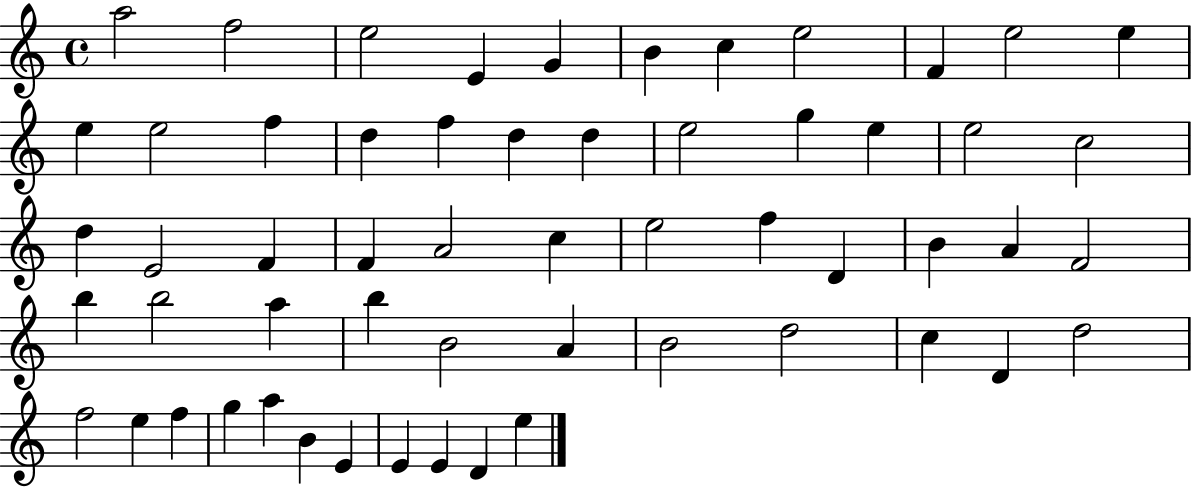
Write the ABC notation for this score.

X:1
T:
M:C
L:1/8
K:C
a4 f4 | e4 E2 G2 | B2 c2 e4 | F2 e4 e2 |
e2 e4 f2 | d2 f2 d2 d2 | e4 g2 e2 | e4 c4 |
d2 E4 F2 | F2 A4 c2 | e4 f2 D2 | B2 A2 F4 |
b2 b4 a2 | b2 B4 A2 | B4 d4 | c2 D2 d4 |
f4 e2 f2 | g2 a2 B2 E2 | E2 E2 D2 e2 |]